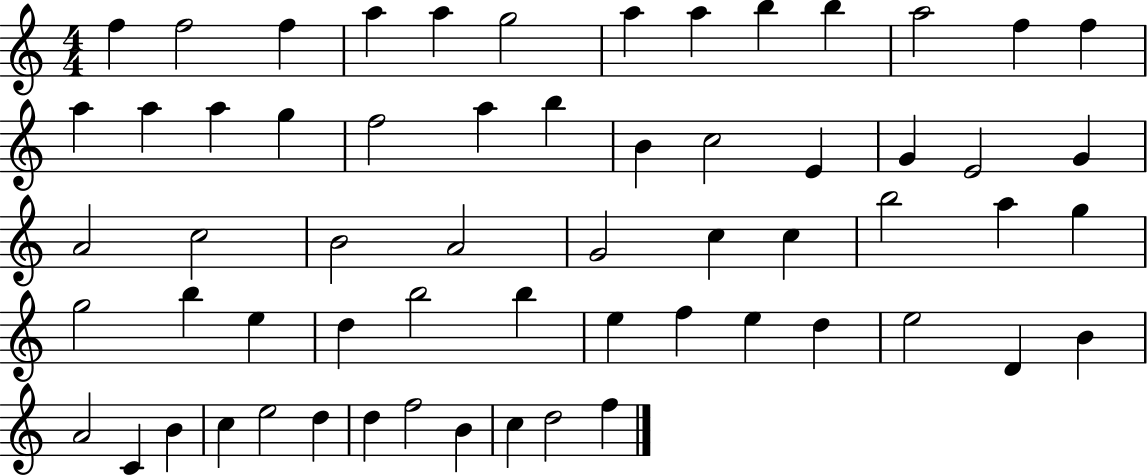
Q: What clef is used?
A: treble